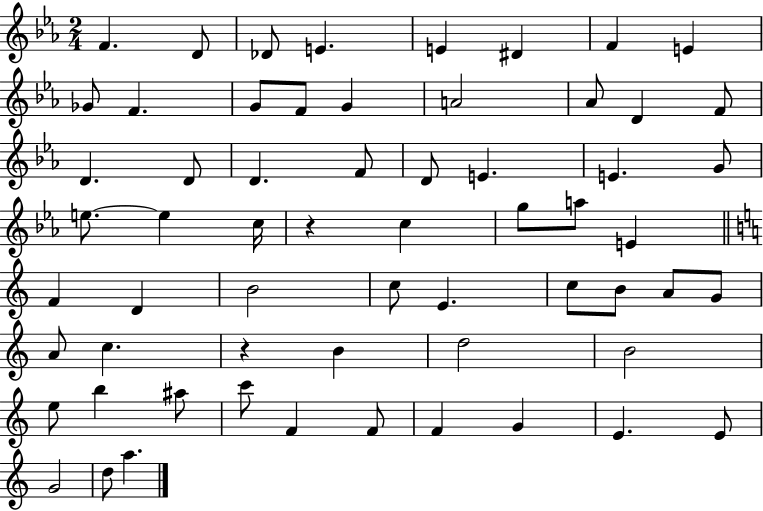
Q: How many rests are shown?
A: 2